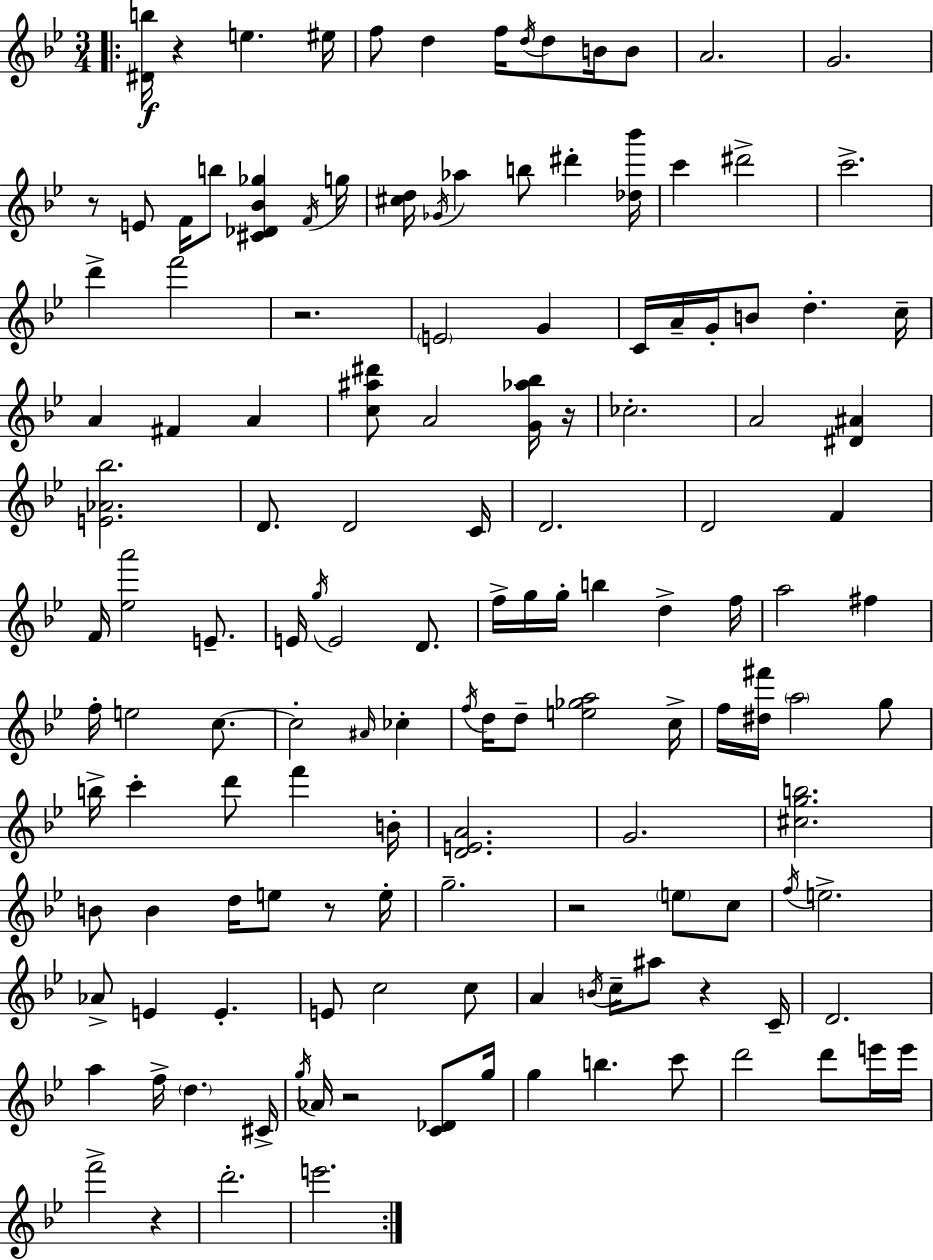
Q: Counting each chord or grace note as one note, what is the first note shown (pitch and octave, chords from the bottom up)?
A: [D#4,B5]